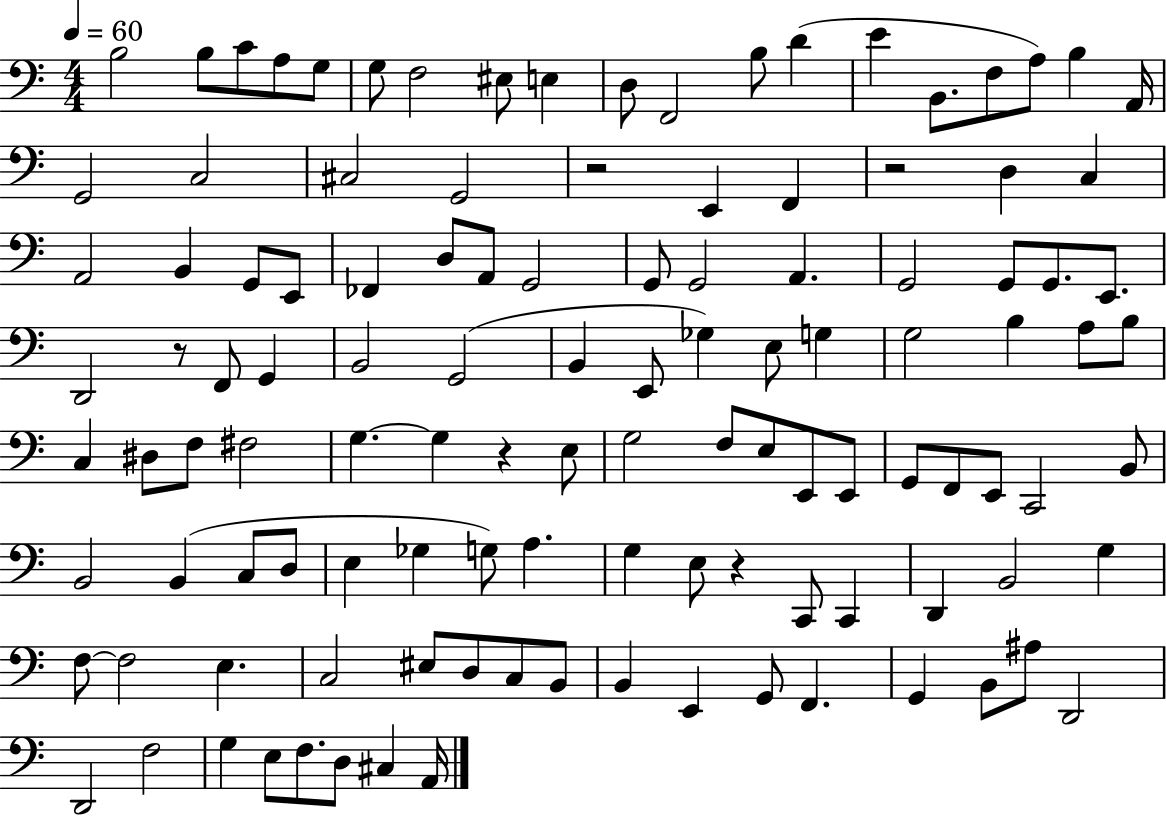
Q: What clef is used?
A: bass